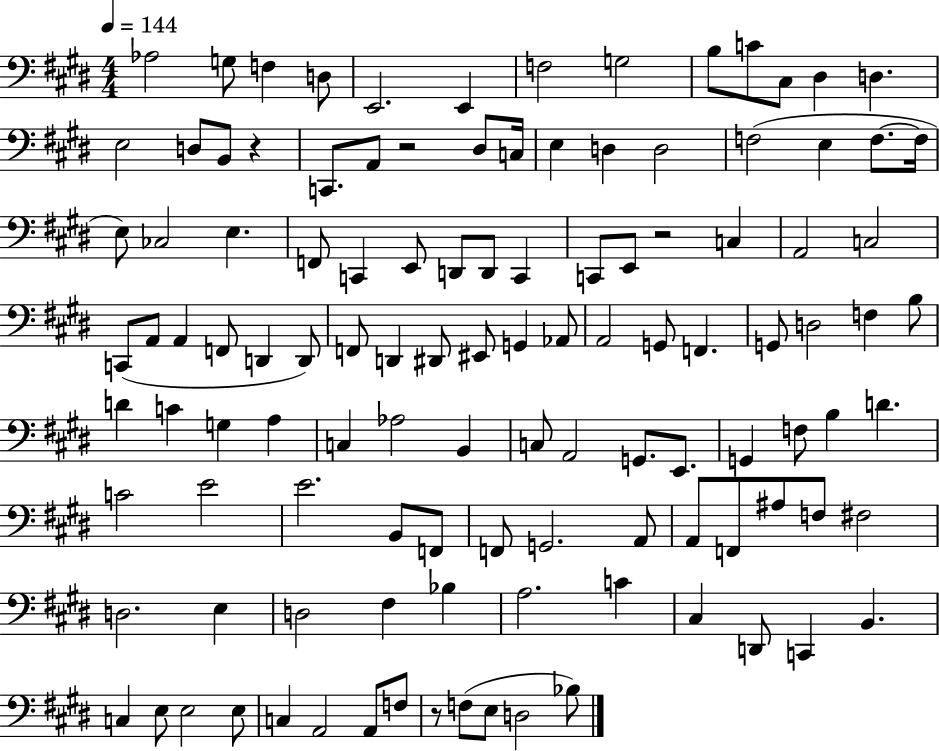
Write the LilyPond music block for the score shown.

{
  \clef bass
  \numericTimeSignature
  \time 4/4
  \key e \major
  \tempo 4 = 144
  aes2 g8 f4 d8 | e,2. e,4 | f2 g2 | b8 c'8 cis8 dis4 d4. | \break e2 d8 b,8 r4 | c,8. a,8 r2 dis8 c16 | e4 d4 d2 | f2( e4 f8.~ f16 | \break e8) ces2 e4. | f,8 c,4 e,8 d,8 d,8 c,4 | c,8 e,8 r2 c4 | a,2 c2 | \break c,8( a,8 a,4 f,8 d,4 d,8) | f,8 d,4 dis,8 eis,8 g,4 aes,8 | a,2 g,8 f,4. | g,8 d2 f4 b8 | \break d'4 c'4 g4 a4 | c4 aes2 b,4 | c8 a,2 g,8. e,8. | g,4 f8 b4 d'4. | \break c'2 e'2 | e'2. b,8 f,8 | f,8 g,2. a,8 | a,8 f,8 ais8 f8 fis2 | \break d2. e4 | d2 fis4 bes4 | a2. c'4 | cis4 d,8 c,4 b,4. | \break c4 e8 e2 e8 | c4 a,2 a,8 f8 | r8 f8( e8 d2 bes8) | \bar "|."
}